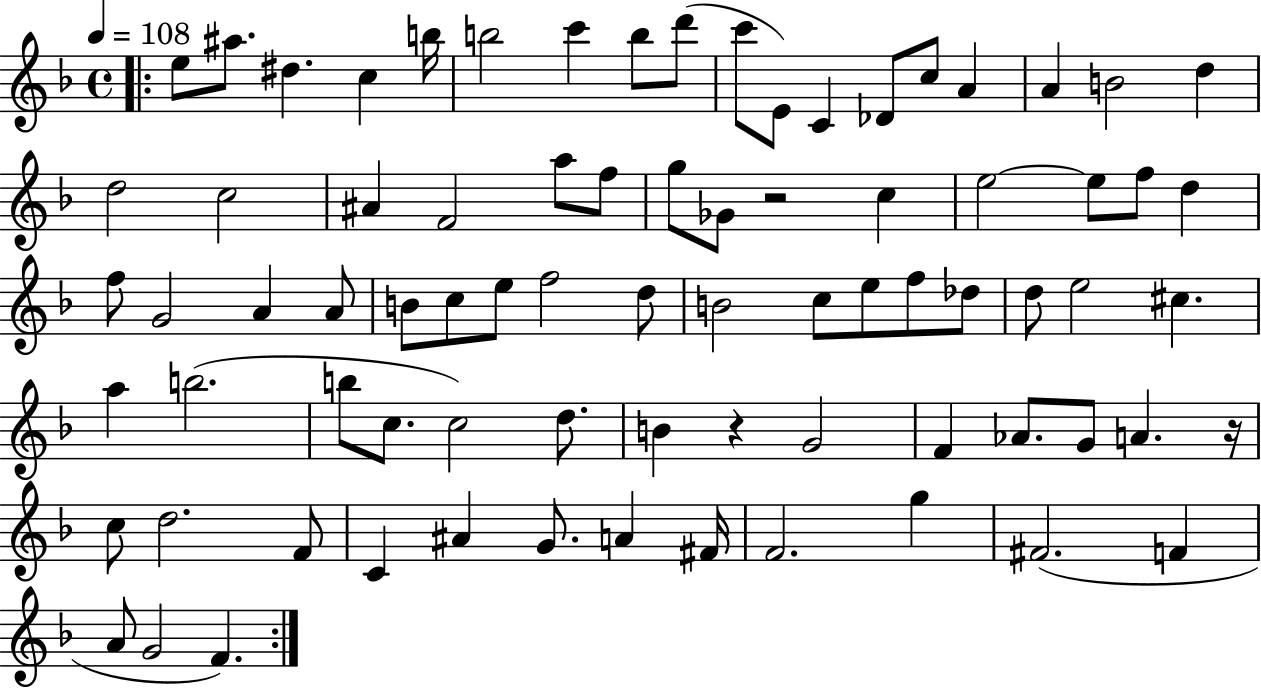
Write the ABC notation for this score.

X:1
T:
M:C
L:1/8
Q:1/4=108
K:F
|: e ^a3/2 ^d3 c2 =b/2 | =b4 c'2 =b (d' | c' E) C2 _D c A2 | A2 =B4 d2 |
d4 c4 | ^A2 F4 =a f | g _G z4 c2 | e4- e f d2 |
f G4 A2 A | =B c e f4 d | =B4 c e f _d | d e4 ^c3 |
a2 (=b6 | =b c3/2 c4) d3/2 | =B2 z2 G4 | F2 _A3/2 G =A3 z/2 |
c d6 F | C2 ^A2 G3/2 =A2 ^F/2 | F6 g2 | (^F6 =F2 |
A G4 F3) :|